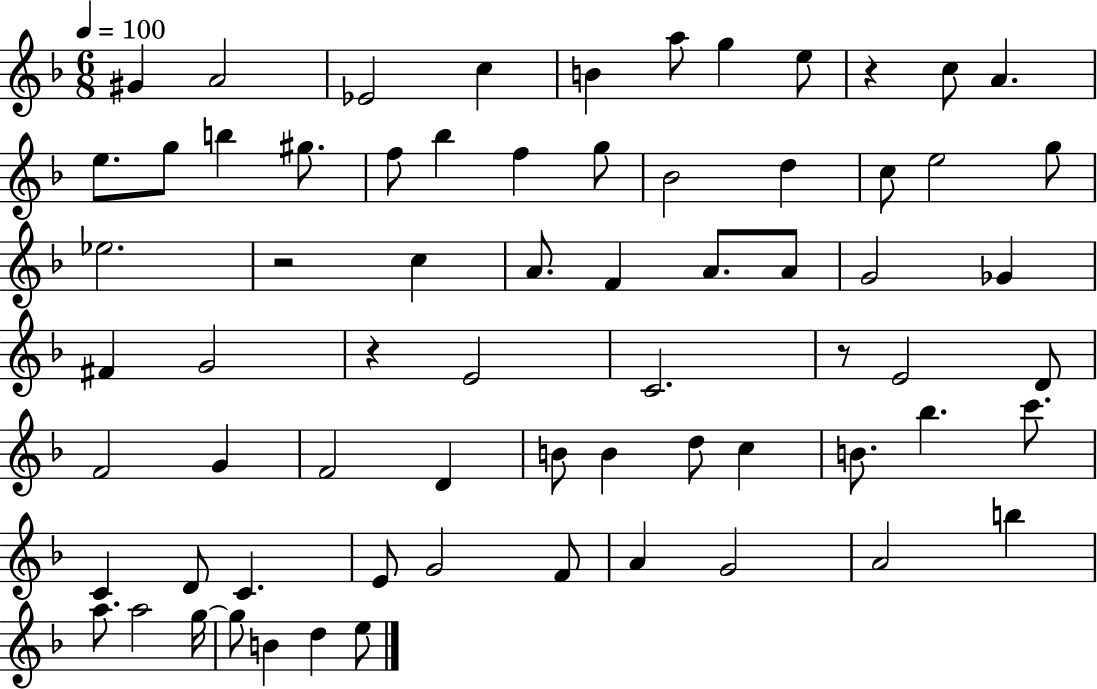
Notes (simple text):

G#4/q A4/h Eb4/h C5/q B4/q A5/e G5/q E5/e R/q C5/e A4/q. E5/e. G5/e B5/q G#5/e. F5/e Bb5/q F5/q G5/e Bb4/h D5/q C5/e E5/h G5/e Eb5/h. R/h C5/q A4/e. F4/q A4/e. A4/e G4/h Gb4/q F#4/q G4/h R/q E4/h C4/h. R/e E4/h D4/e F4/h G4/q F4/h D4/q B4/e B4/q D5/e C5/q B4/e. Bb5/q. C6/e. C4/q D4/e C4/q. E4/e G4/h F4/e A4/q G4/h A4/h B5/q A5/e. A5/h G5/s G5/e B4/q D5/q E5/e